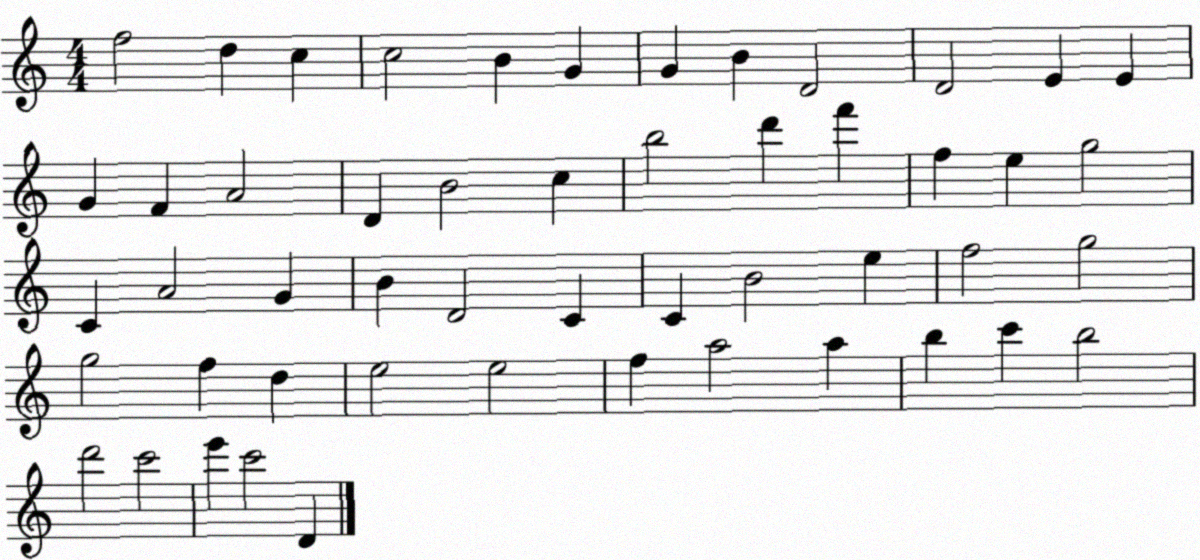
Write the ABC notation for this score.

X:1
T:
M:4/4
L:1/8
K:C
f4 d2 c2 | c4 B2 G2 | G2 B2 D4 | D4 E2 E2 |
G2 F2 A4 | D2 B4 c2 | b4 d'2 f'2 | f2 e2 g4 |
C2 A4 G2 | B2 D4 C2 | C2 B4 e2 | f4 g4 |
g4 f2 d2 | e4 e4 | f2 a4 a2 | b2 c'2 b4 |
d'4 c'4 | e'2 c'4 D2 |]